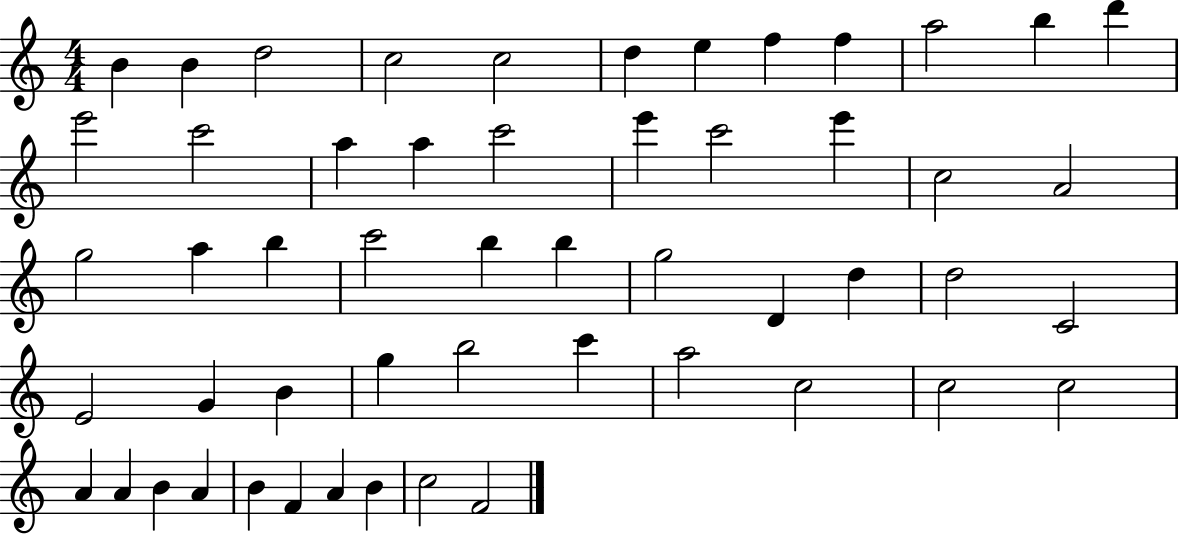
B4/q B4/q D5/h C5/h C5/h D5/q E5/q F5/q F5/q A5/h B5/q D6/q E6/h C6/h A5/q A5/q C6/h E6/q C6/h E6/q C5/h A4/h G5/h A5/q B5/q C6/h B5/q B5/q G5/h D4/q D5/q D5/h C4/h E4/h G4/q B4/q G5/q B5/h C6/q A5/h C5/h C5/h C5/h A4/q A4/q B4/q A4/q B4/q F4/q A4/q B4/q C5/h F4/h